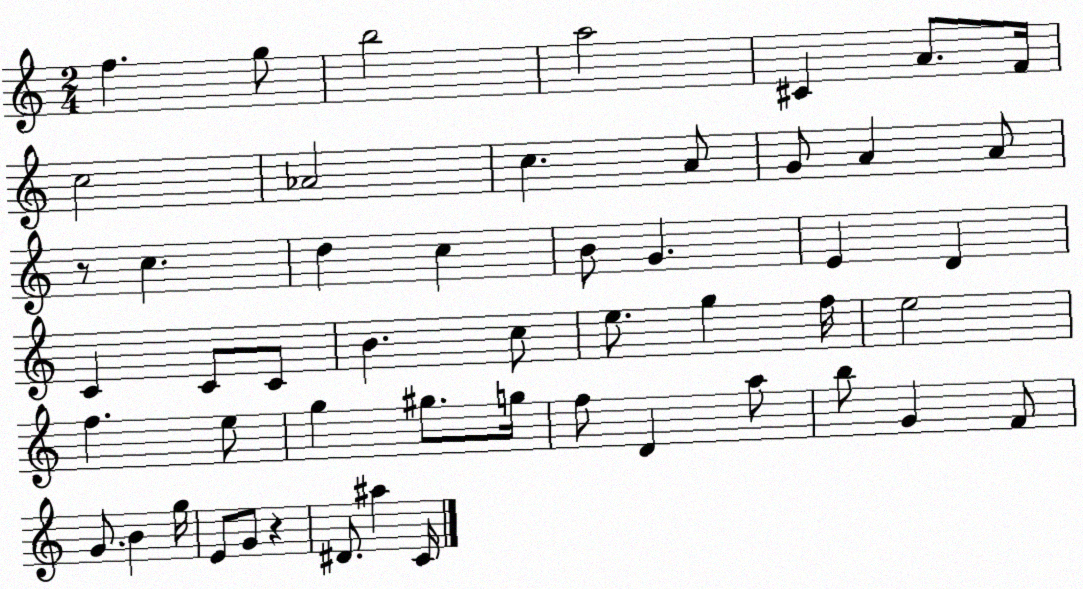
X:1
T:
M:2/4
L:1/8
K:C
f3 g | b4 | a4 | ^C2 A3/2 F/2 |
c4 | _A4 | c3 A | G A2 A |
z c3 | d2 c2 | B G3 | E2 D2 |
C2 C C | B3 c | e3/2 g2 f/2 | e4 |
f3 e | g2 ^g3/2 =g/2 | f D2 a | b G2 F |
G3/2 B2 g/2 | E G z2 | ^D3/2 ^a2 C/2 |]